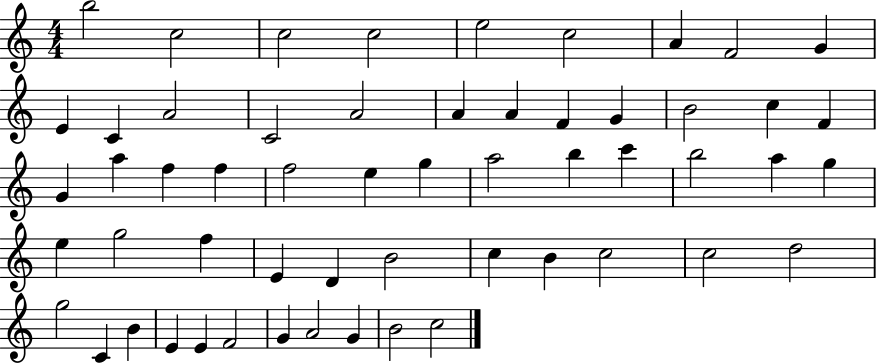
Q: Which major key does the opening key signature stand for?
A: C major